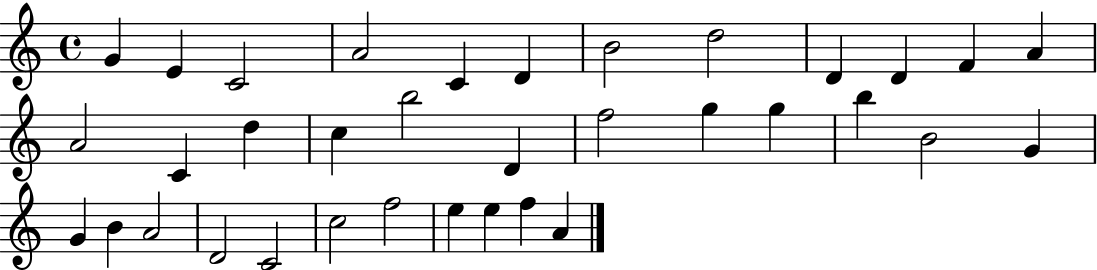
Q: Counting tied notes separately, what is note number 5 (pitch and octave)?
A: C4